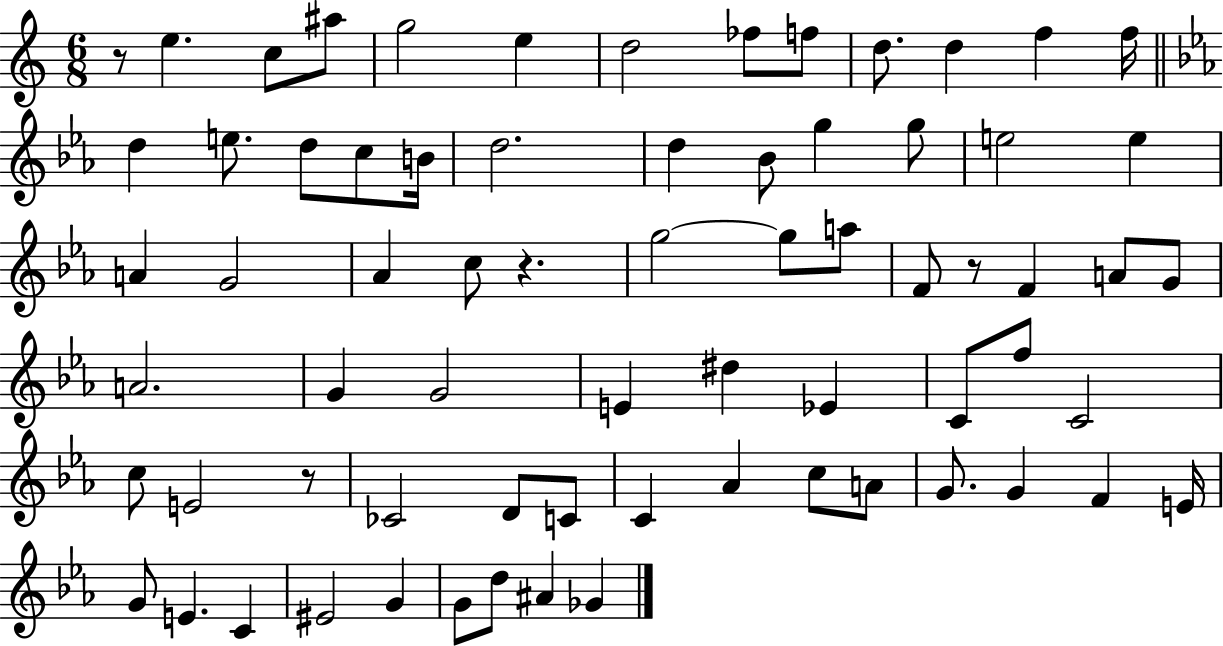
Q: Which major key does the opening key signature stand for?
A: C major